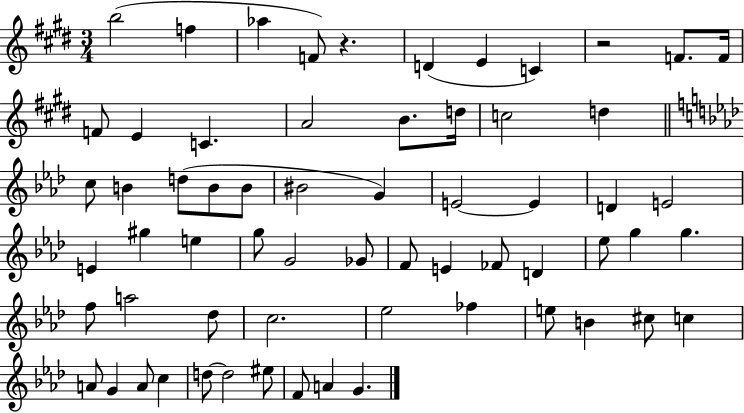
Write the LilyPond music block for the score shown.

{
  \clef treble
  \numericTimeSignature
  \time 3/4
  \key e \major
  b''2( f''4 | aes''4 f'8) r4. | d'4( e'4 c'4) | r2 f'8. f'16 | \break f'8 e'4 c'4. | a'2 b'8. d''16 | c''2 d''4 | \bar "||" \break \key f \minor c''8 b'4 d''8( b'8 b'8 | bis'2 g'4) | e'2~ e'4 | d'4 e'2 | \break e'4 gis''4 e''4 | g''8 g'2 ges'8 | f'8 e'4 fes'8 d'4 | ees''8 g''4 g''4. | \break f''8 a''2 des''8 | c''2. | ees''2 fes''4 | e''8 b'4 cis''8 c''4 | \break a'8 g'4 a'8 c''4 | d''8~ d''2 eis''8 | f'8 a'4 g'4. | \bar "|."
}